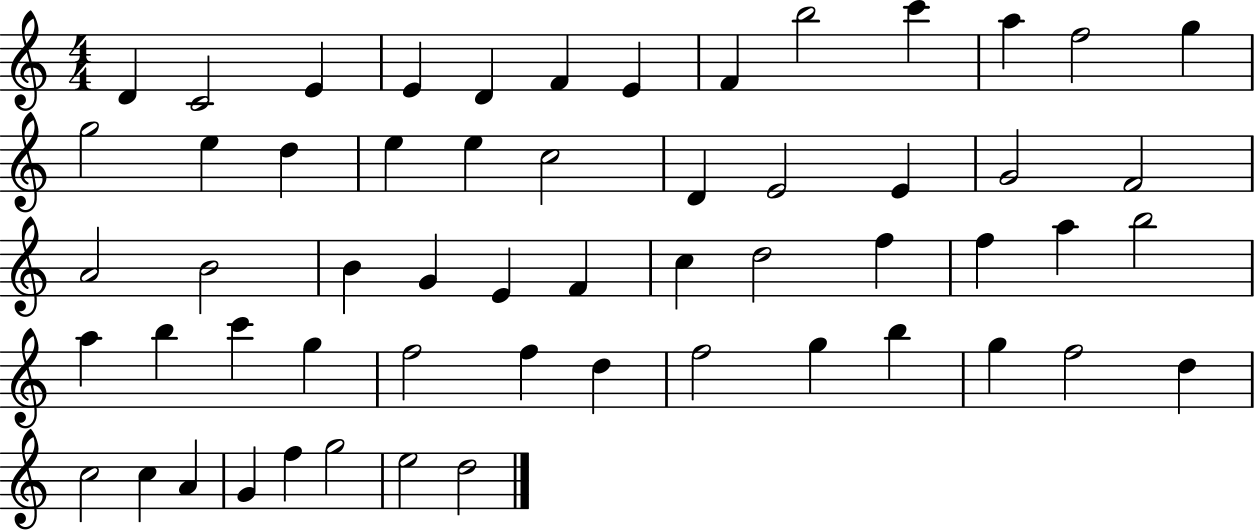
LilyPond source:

{
  \clef treble
  \numericTimeSignature
  \time 4/4
  \key c \major
  d'4 c'2 e'4 | e'4 d'4 f'4 e'4 | f'4 b''2 c'''4 | a''4 f''2 g''4 | \break g''2 e''4 d''4 | e''4 e''4 c''2 | d'4 e'2 e'4 | g'2 f'2 | \break a'2 b'2 | b'4 g'4 e'4 f'4 | c''4 d''2 f''4 | f''4 a''4 b''2 | \break a''4 b''4 c'''4 g''4 | f''2 f''4 d''4 | f''2 g''4 b''4 | g''4 f''2 d''4 | \break c''2 c''4 a'4 | g'4 f''4 g''2 | e''2 d''2 | \bar "|."
}